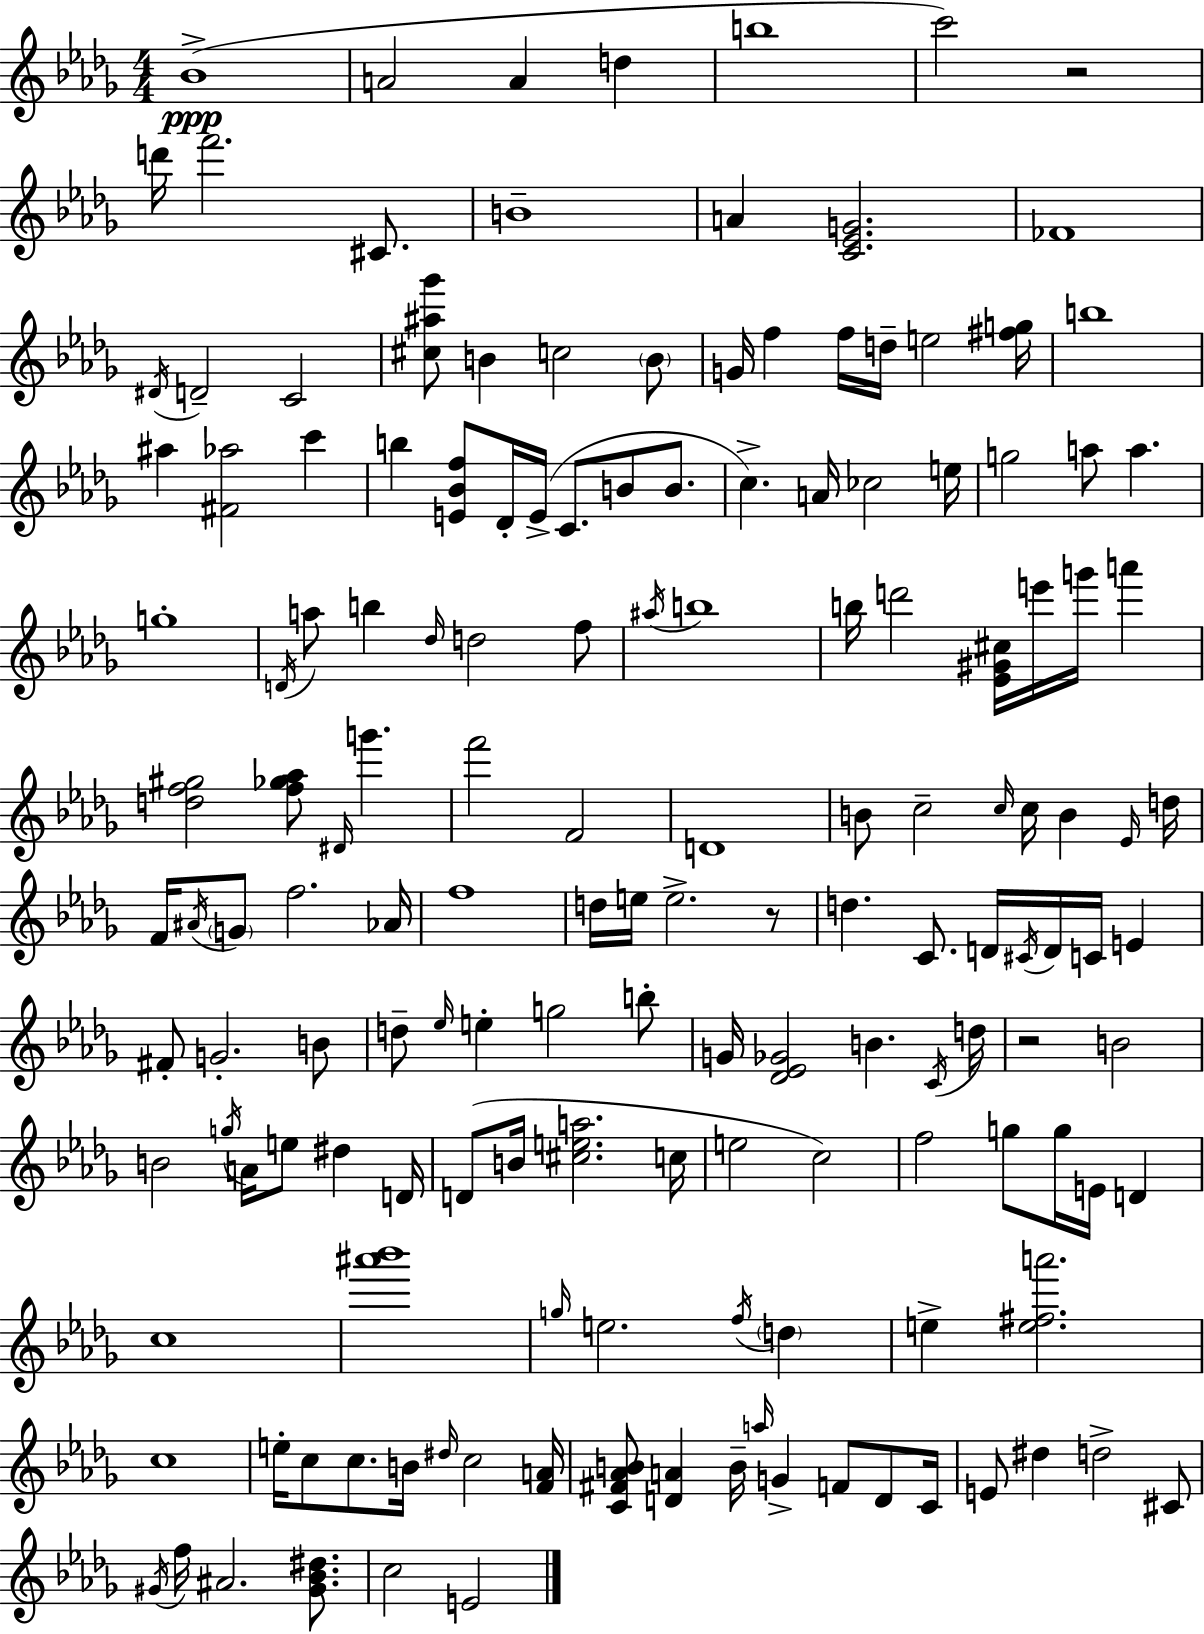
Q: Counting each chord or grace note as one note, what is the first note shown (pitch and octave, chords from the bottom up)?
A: Bb4